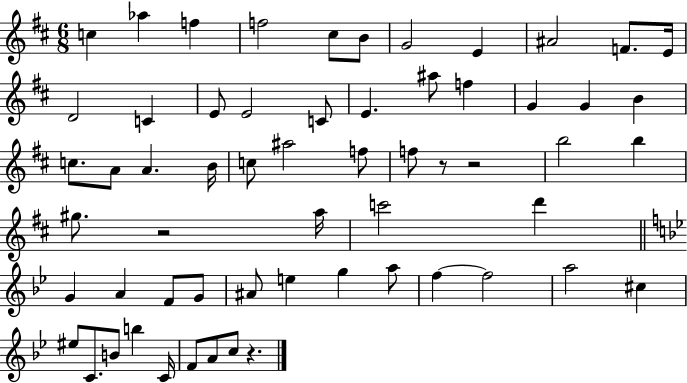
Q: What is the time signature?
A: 6/8